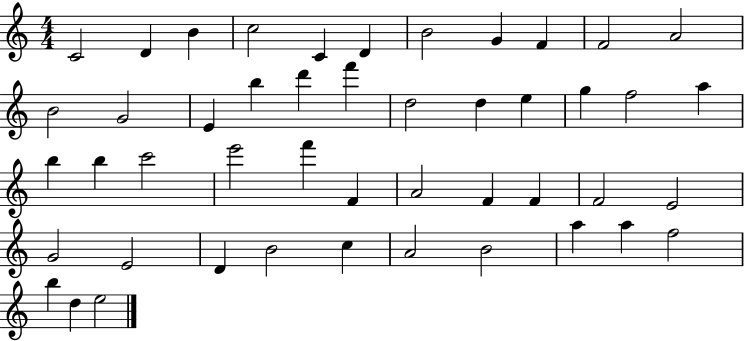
{
  \clef treble
  \numericTimeSignature
  \time 4/4
  \key c \major
  c'2 d'4 b'4 | c''2 c'4 d'4 | b'2 g'4 f'4 | f'2 a'2 | \break b'2 g'2 | e'4 b''4 d'''4 f'''4 | d''2 d''4 e''4 | g''4 f''2 a''4 | \break b''4 b''4 c'''2 | e'''2 f'''4 f'4 | a'2 f'4 f'4 | f'2 e'2 | \break g'2 e'2 | d'4 b'2 c''4 | a'2 b'2 | a''4 a''4 f''2 | \break b''4 d''4 e''2 | \bar "|."
}